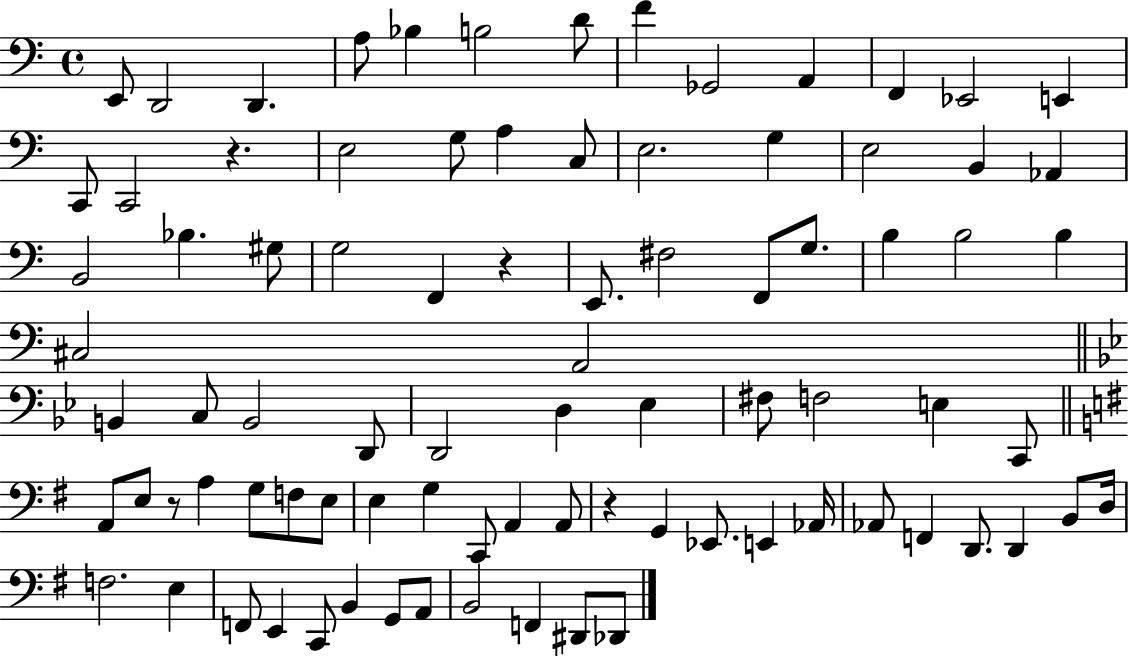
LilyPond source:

{
  \clef bass
  \time 4/4
  \defaultTimeSignature
  \key c \major
  e,8 d,2 d,4. | a8 bes4 b2 d'8 | f'4 ges,2 a,4 | f,4 ees,2 e,4 | \break c,8 c,2 r4. | e2 g8 a4 c8 | e2. g4 | e2 b,4 aes,4 | \break b,2 bes4. gis8 | g2 f,4 r4 | e,8. fis2 f,8 g8. | b4 b2 b4 | \break cis2 a,2 | \bar "||" \break \key g \minor b,4 c8 b,2 d,8 | d,2 d4 ees4 | fis8 f2 e4 c,8 | \bar "||" \break \key e \minor a,8 e8 r8 a4 g8 f8 e8 | e4 g4 c,8 a,4 a,8 | r4 g,4 ees,8. e,4 aes,16 | aes,8 f,4 d,8. d,4 b,8 d16 | \break f2. e4 | f,8 e,4 c,8 b,4 g,8 a,8 | b,2 f,4 dis,8 des,8 | \bar "|."
}